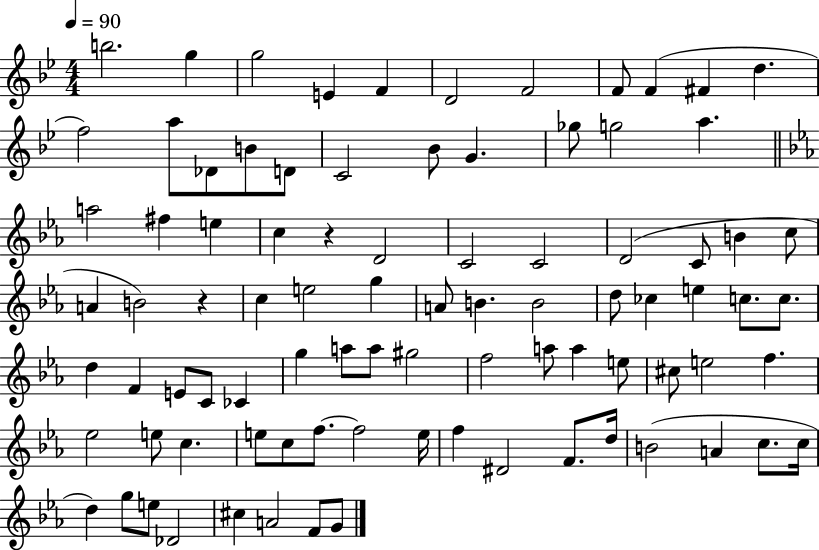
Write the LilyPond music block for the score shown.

{
  \clef treble
  \numericTimeSignature
  \time 4/4
  \key bes \major
  \tempo 4 = 90
  b''2. g''4 | g''2 e'4 f'4 | d'2 f'2 | f'8 f'4( fis'4 d''4. | \break f''2) a''8 des'8 b'8 d'8 | c'2 bes'8 g'4. | ges''8 g''2 a''4. | \bar "||" \break \key c \minor a''2 fis''4 e''4 | c''4 r4 d'2 | c'2 c'2 | d'2( c'8 b'4 c''8 | \break a'4 b'2) r4 | c''4 e''2 g''4 | a'8 b'4. b'2 | d''8 ces''4 e''4 c''8. c''8. | \break d''4 f'4 e'8 c'8 ces'4 | g''4 a''8 a''8 gis''2 | f''2 a''8 a''4 e''8 | cis''8 e''2 f''4. | \break ees''2 e''8 c''4. | e''8 c''8 f''8.~ f''2 e''16 | f''4 dis'2 f'8. d''16 | b'2( a'4 c''8. c''16 | \break d''4) g''8 e''8 des'2 | cis''4 a'2 f'8 g'8 | \bar "|."
}